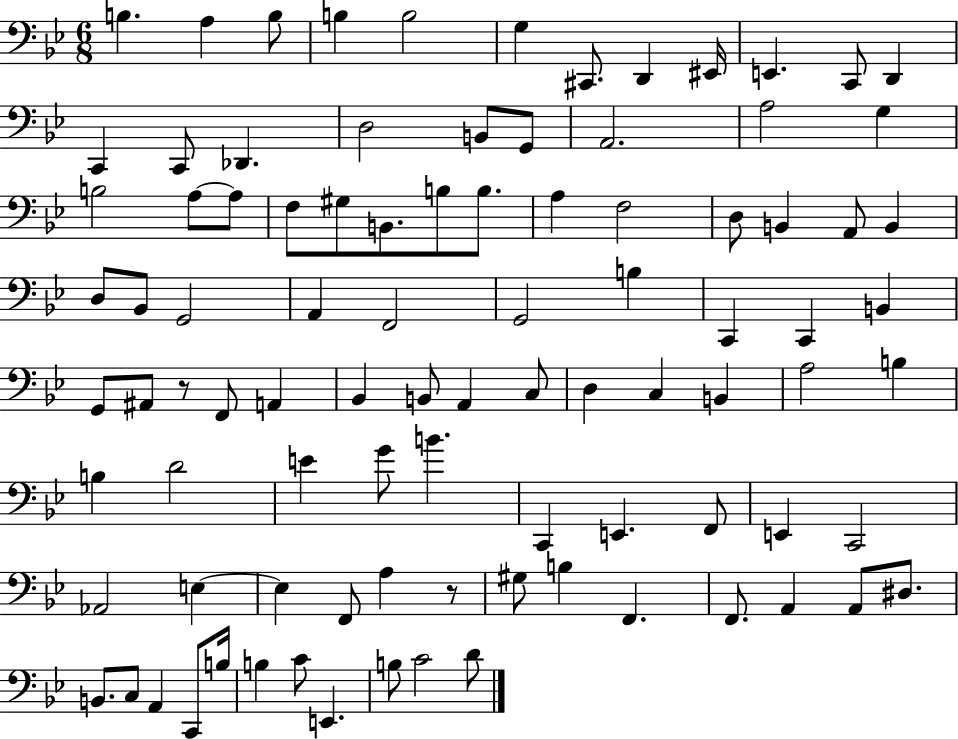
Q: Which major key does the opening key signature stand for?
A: Bb major